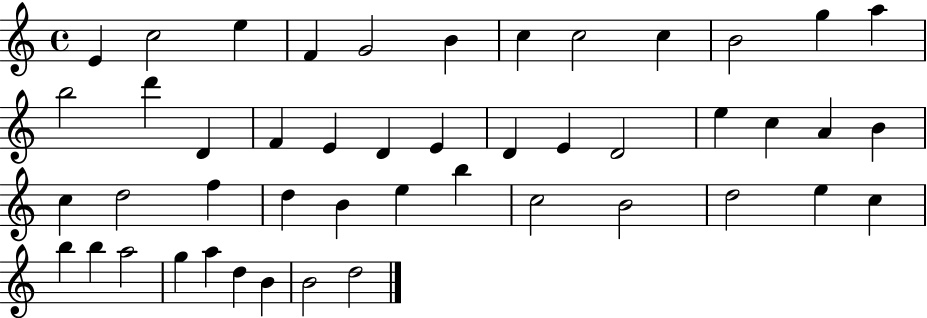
X:1
T:
M:C
L:1/8
K:C
E2 c4 e2 | F2 G4 B2 | c2 c4 c2 | B4 g2 a2 |
b4 d'2 D2 | F2 E2 D2 E2 | D2 E2 D4 | e2 c2 A2 B2 |
c2 d4 f2 | d2 B2 e2 b2 | c4 B4 | d4 e2 c2 |
b2 b2 a4 | g2 a2 d2 B2 | B4 d4 |]